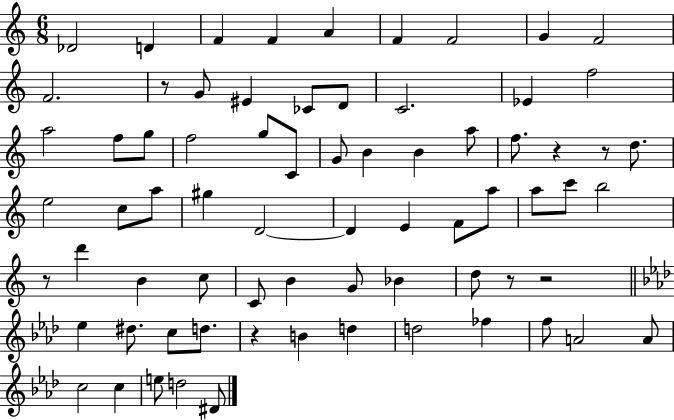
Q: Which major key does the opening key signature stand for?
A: C major